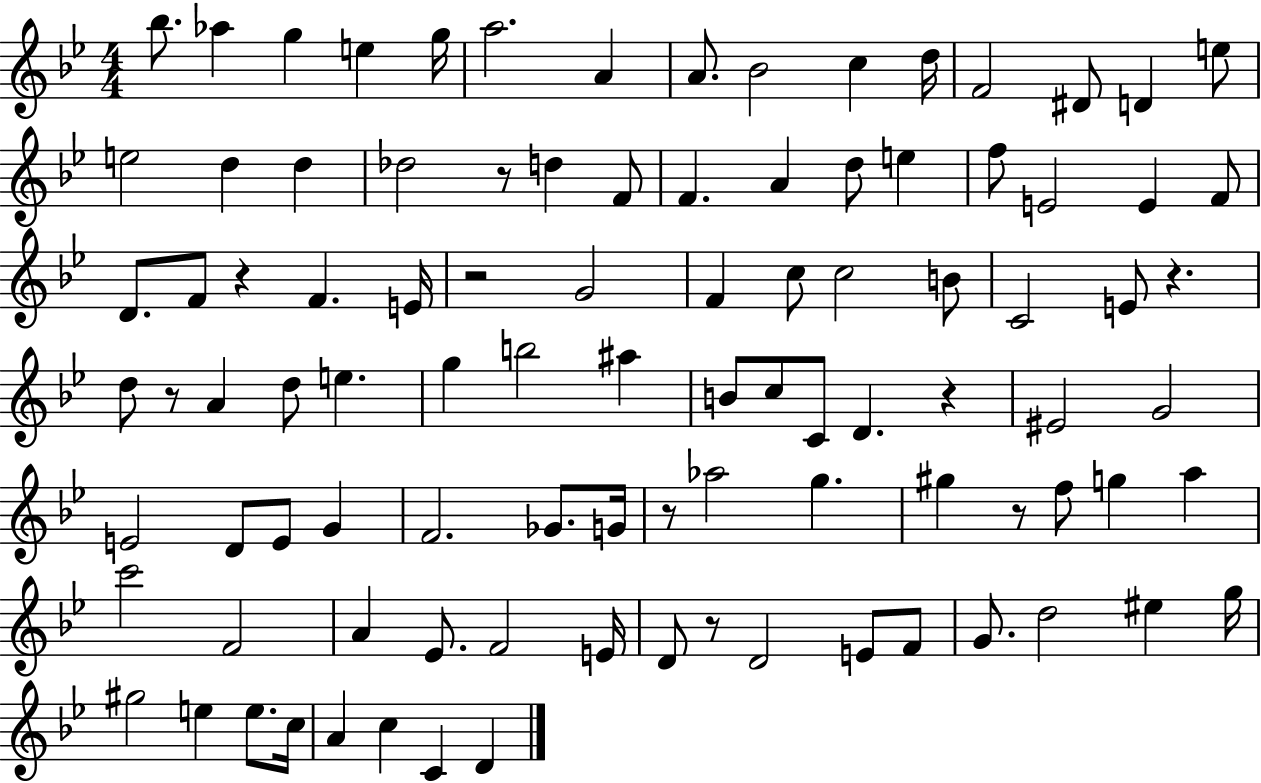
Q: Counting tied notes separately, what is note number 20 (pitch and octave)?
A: D5